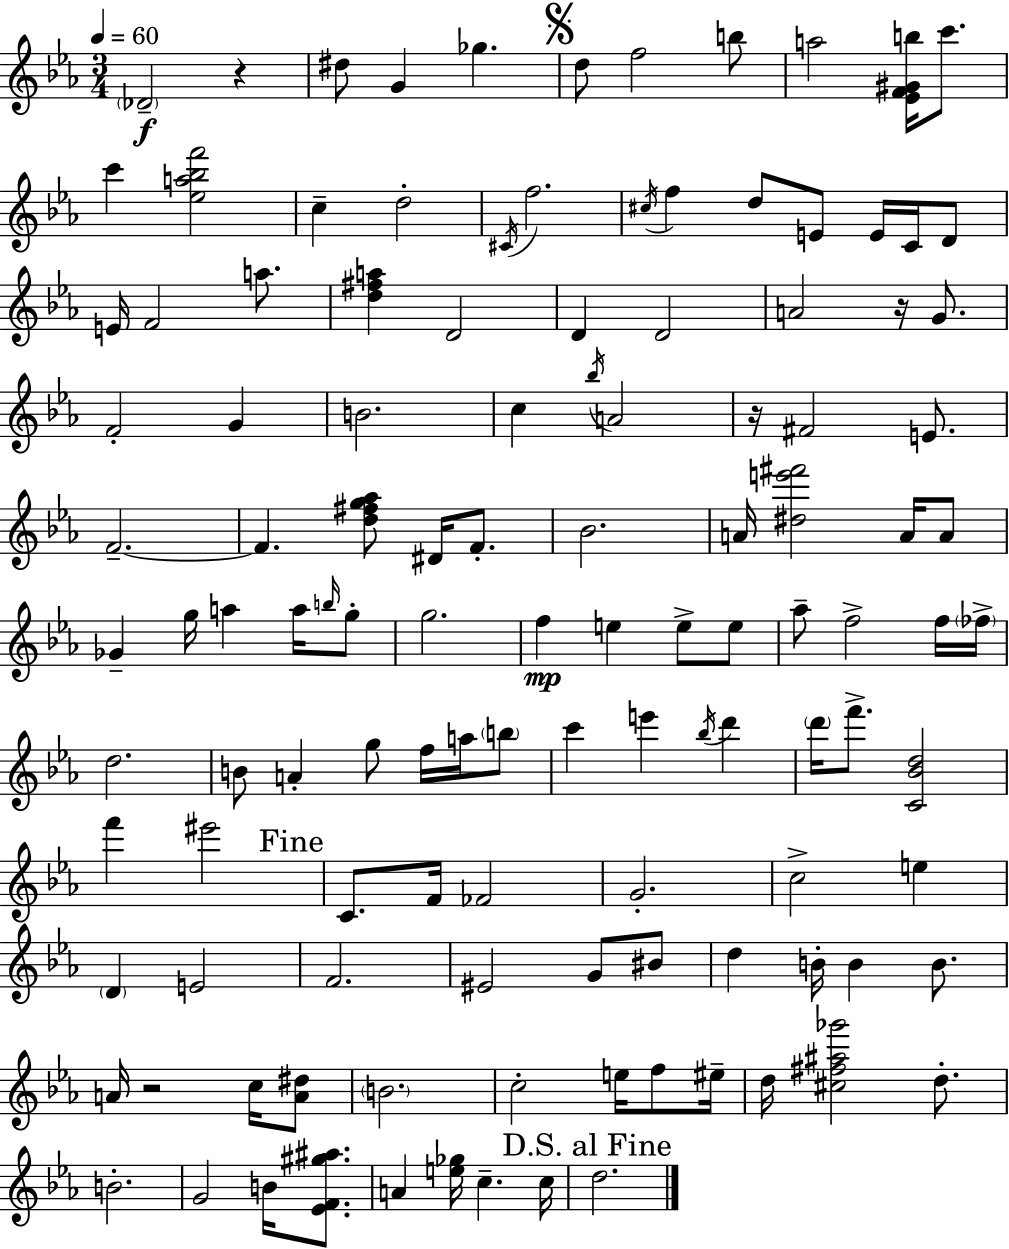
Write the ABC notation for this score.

X:1
T:
M:3/4
L:1/8
Q:1/4=60
K:Cm
!f!!tenuto!_D4 z2 | ^d G2 _g3 !segno!| d f4 =b | =a4 [EF^G=b]/2 c'3/2 |
c'2 [e=abf']4 | !tenuto!c2 .d4 | {/^C/2} f6 | {/^c/2} f2 d =E =E/2 =C/2 D |
=E/2 F4 =a3/2 | [d^f=a]2 D4 | D2 D4 | =A4 z/2 G3/2 |
.F4 G2 | =B6 | c2 {/b/2} =A4 | z/2 ^F4 =E3/2 |
!tenuto!F6- | F3 [d^fga] ^D/2 .=F3/2 | B6 | =A/2 [^d=e'^f']4 =A/2 =A |
!tenuto!_G2 =g/2 =a2 =a/2 {=b/2} .=g | g6 | !mp!f2 =e2 !accent!=e =e | !tenuto!a !accent!f4 f/2 !accent!_f/2 |
d6 | =B .=A2 g f/2 =a/2 =b | c'2 =e'2 {/b/2} d'2 | d'/2 !accent!f'3/2 [CBd]4 |
f'2 ^e'4 "^Fine"| C3/2 F/2 _F4 | .G6 | !accent!c4 =e2 |
D2 =E4 | F6 | ^E4 G ^B | d2 .=B/2 =B2 =B3/2 |
=A/2 z4 c/2 [=A^d] | =B6 | .c4 =e/2 f !tenuto!^e/2 | d/2 [^c^f^a_g']4 .d3/2 |
.=B6 | G4 =B/2 [EF^g^a]3/2 | =A2 [=e_g]/2 !tenuto!c3 c/2 | d6 "^D.S. al Fine"|]